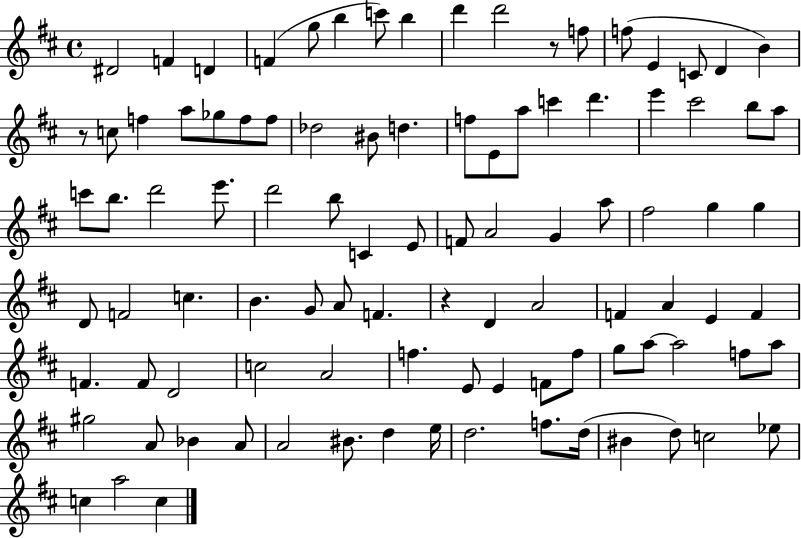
D#4/h F4/q D4/q F4/q G5/e B5/q C6/e B5/q D6/q D6/h R/e F5/e F5/e E4/q C4/e D4/q B4/q R/e C5/e F5/q A5/e Gb5/e F5/e F5/e Db5/h B#4/e D5/q. F5/e E4/e A5/e C6/q D6/q. E6/q C#6/h B5/e A5/e C6/e B5/e. D6/h E6/e. D6/h B5/e C4/q E4/e F4/e A4/h G4/q A5/e F#5/h G5/q G5/q D4/e F4/h C5/q. B4/q. G4/e A4/e F4/q. R/q D4/q A4/h F4/q A4/q E4/q F4/q F4/q. F4/e D4/h C5/h A4/h F5/q. E4/e E4/q F4/e F5/e G5/e A5/e A5/h F5/e A5/e G#5/h A4/e Bb4/q A4/e A4/h B#4/e. D5/q E5/s D5/h. F5/e. D5/s B#4/q D5/e C5/h Eb5/e C5/q A5/h C5/q